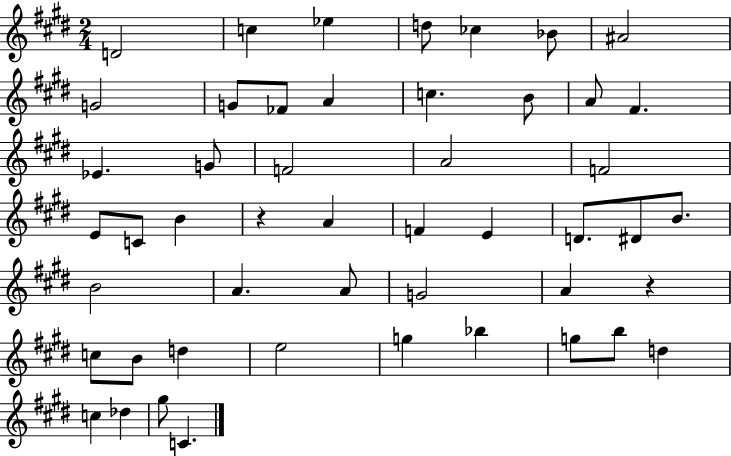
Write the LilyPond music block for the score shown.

{
  \clef treble
  \numericTimeSignature
  \time 2/4
  \key e \major
  d'2 | c''4 ees''4 | d''8 ces''4 bes'8 | ais'2 | \break g'2 | g'8 fes'8 a'4 | c''4. b'8 | a'8 fis'4. | \break ees'4. g'8 | f'2 | a'2 | f'2 | \break e'8 c'8 b'4 | r4 a'4 | f'4 e'4 | d'8. dis'8 b'8. | \break b'2 | a'4. a'8 | g'2 | a'4 r4 | \break c''8 b'8 d''4 | e''2 | g''4 bes''4 | g''8 b''8 d''4 | \break c''4 des''4 | gis''8 c'4. | \bar "|."
}